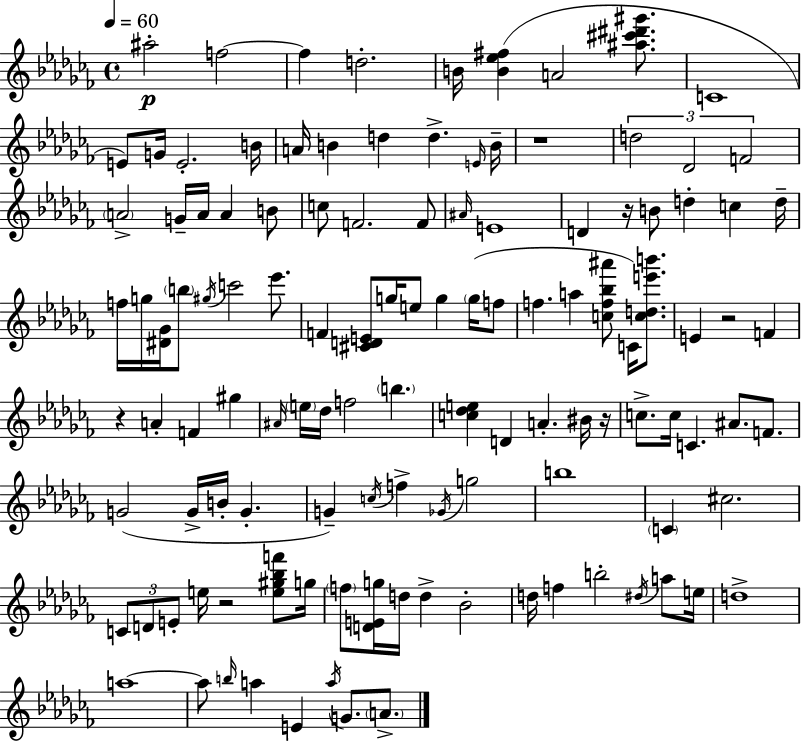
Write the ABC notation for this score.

X:1
T:
M:C
L:1/8
Q:1/4=60
K:Abm
!p!.^a4 =f4- | =f2 .=d6 | =B/2 ([=Be^f]2 =A4 [^a^c'^d'^g']3/2 | =C8 |
=E) =G/2 .=E6 =B/2 | =A/2 =B2 =d2 !accent!=d3 {=E/2} !tenuto!=B/2 | z8 | (3=d4 _D4 =F4 |
!accent!=A4 !tenuto!=G/2 =A/2 =A2 =B | =c =F6 =F | {^A/2} =E8 | =D2 z/2 =B .=d2 =c2 !tenuto!=d/2 |
=f/2 =g/2 [^D_G]/2 =b {/^g/2} =c'4 e'3/2 | =F2 [^C=D=E] =g/2 =e =g2 (=g/2 =f | =f3 =a2 [=c=fb^a'] =C/2) [=c=d=e'=b']3/2 | =E2 z4 =F2 |
z2 .=A2 =F2 ^g2 | {^A/2} =e/2 d/2 =f4 =b3 | [=cd=e]2 =D2 .=A3 ^B/2 z/2 | !accent!=c3/2 =c/2 =C3 ^A3/2 =F3/2 |
(=G4 !accent!=G/2 .=B/2 .=G3 | !tenuto!=G2) {/=c/2} !accent!=f2 {/_G/2} =g4 | =b8 | =C2 ^c6 |
(3=C =D .=E =e/2 z4 [=e^gb=f'] =g/2 | =f [=D=E=g]/2 =d/2 !accent!=d2 .B4 | =d/2 =f2 .=b4 {/^d/2} =a =e/2 | !accent!=d8 |
=a8- | =a {=b/2} =a2 =E2 {/=a/2} =G3/2 !accent!=A3/2 |]